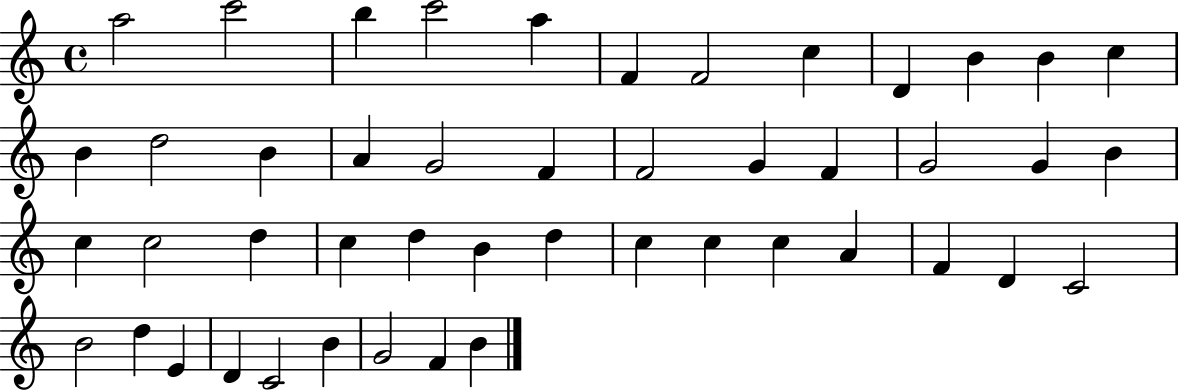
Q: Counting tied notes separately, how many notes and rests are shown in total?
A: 47